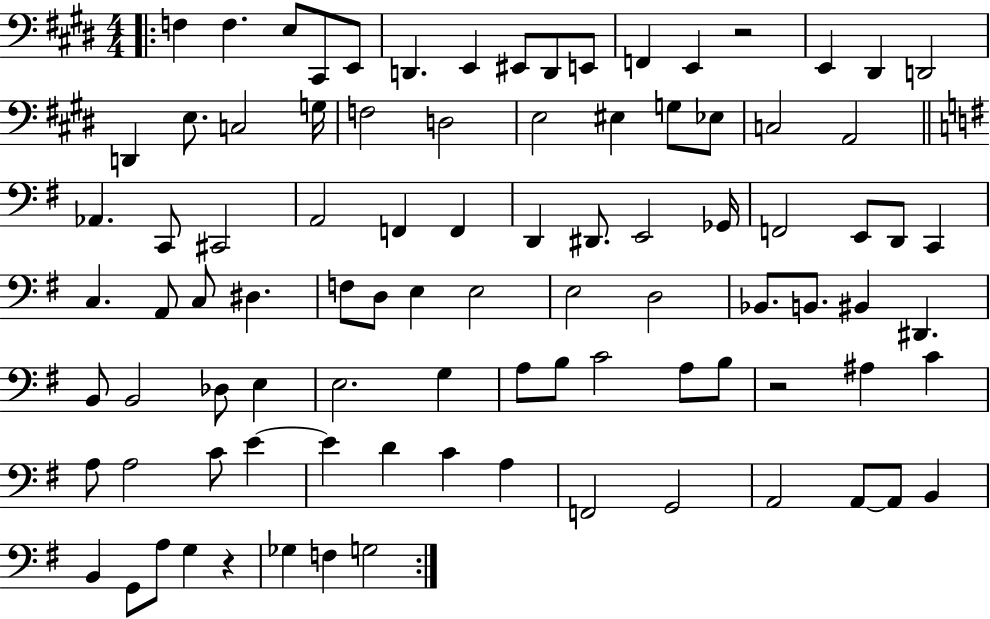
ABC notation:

X:1
T:
M:4/4
L:1/8
K:E clef=bass
|: =F,2 =F,3 E, C,, E,, | =D,,3 E,,2 ^E,, =D,, =E,, | =F,,2 E,,2 z4 | E,,2 D,,2 =D,,4 |
=D,,2 E,3/2 =C,4 =G,/2 | =F,4 =D,4 | E,4 ^E,2 =G, _E, | =C,4 A,,4 ||
K:G clef=bass
_A,,3 C,, ^C,,4 | A,,4 =F,,2 =F,,2 | D,,2 ^D,,3/2 E,,4 _G,,/2 | =F,,4 E,, D,, C,,2 |
C,3 A,, C, ^D,3 | =F, D, E,2 E,4 | E,4 D,4 | _B,,3/2 =B,,3/2 ^B,,2 ^D,,3 |
B,, B,,4 _D, E,2 | E,6 G,2 | A, B, C4 A, B, | z4 ^A,2 C2 |
A, A,4 C E2- | E2 D2 C2 A,2 | =F,,4 G,,4 | A,,4 A,,- A,, B,,2 |
B,,2 G,, A, G,2 z2 | _G,2 =F,2 =G,4 :|